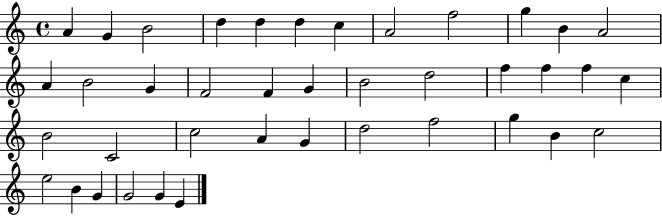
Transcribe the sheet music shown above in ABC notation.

X:1
T:
M:C
L:1/8
K:C
A2 G2 B4 | d2 d2 d2 c2 | A4 f4 | g2 B2 A4 |
A2 B4 G2 | F4 F2 G2 | B4 d4 | f2 f2 f2 c2 |
B4 C4 | c4 A2 G2 | d4 f4 | g2 B2 c4 |
e4 B2 G2 | G4 G2 E2 |]